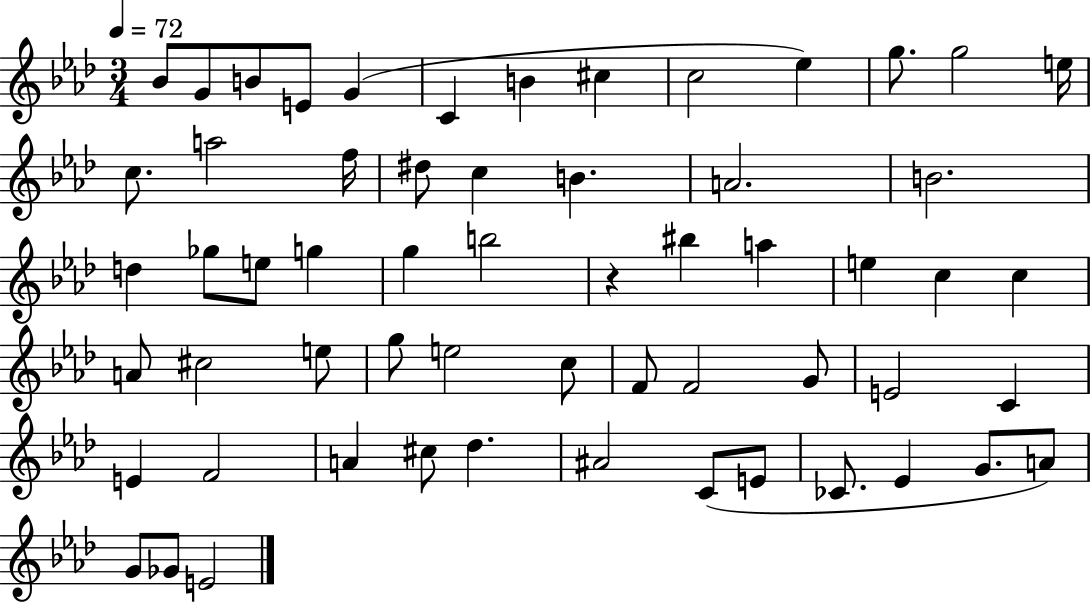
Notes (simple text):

Bb4/e G4/e B4/e E4/e G4/q C4/q B4/q C#5/q C5/h Eb5/q G5/e. G5/h E5/s C5/e. A5/h F5/s D#5/e C5/q B4/q. A4/h. B4/h. D5/q Gb5/e E5/e G5/q G5/q B5/h R/q B#5/q A5/q E5/q C5/q C5/q A4/e C#5/h E5/e G5/e E5/h C5/e F4/e F4/h G4/e E4/h C4/q E4/q F4/h A4/q C#5/e Db5/q. A#4/h C4/e E4/e Cb4/e. Eb4/q G4/e. A4/e G4/e Gb4/e E4/h